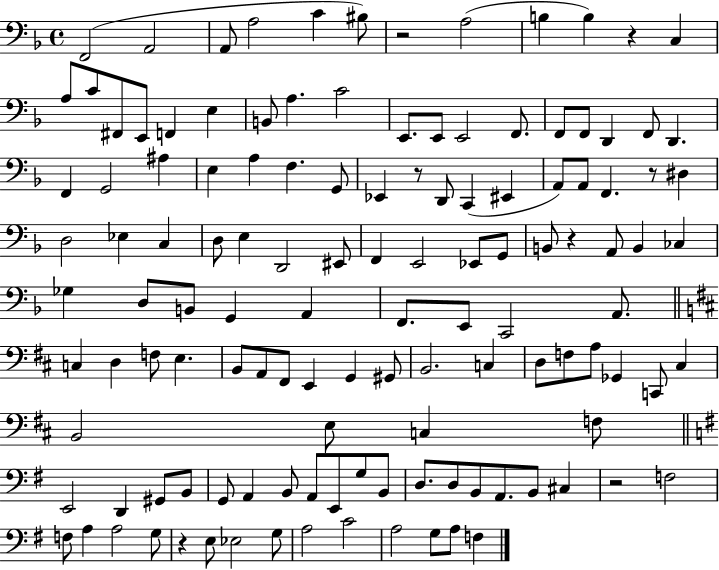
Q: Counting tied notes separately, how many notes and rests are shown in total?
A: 127